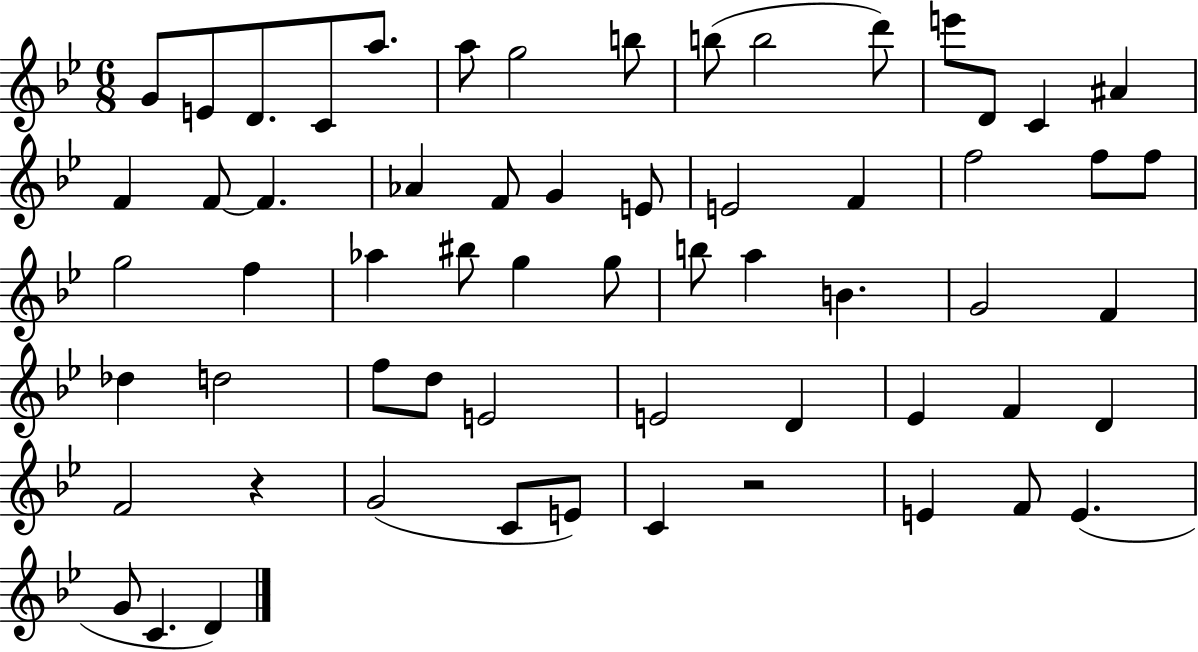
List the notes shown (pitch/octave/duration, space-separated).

G4/e E4/e D4/e. C4/e A5/e. A5/e G5/h B5/e B5/e B5/h D6/e E6/e D4/e C4/q A#4/q F4/q F4/e F4/q. Ab4/q F4/e G4/q E4/e E4/h F4/q F5/h F5/e F5/e G5/h F5/q Ab5/q B#5/e G5/q G5/e B5/e A5/q B4/q. G4/h F4/q Db5/q D5/h F5/e D5/e E4/h E4/h D4/q Eb4/q F4/q D4/q F4/h R/q G4/h C4/e E4/e C4/q R/h E4/q F4/e E4/q. G4/e C4/q. D4/q